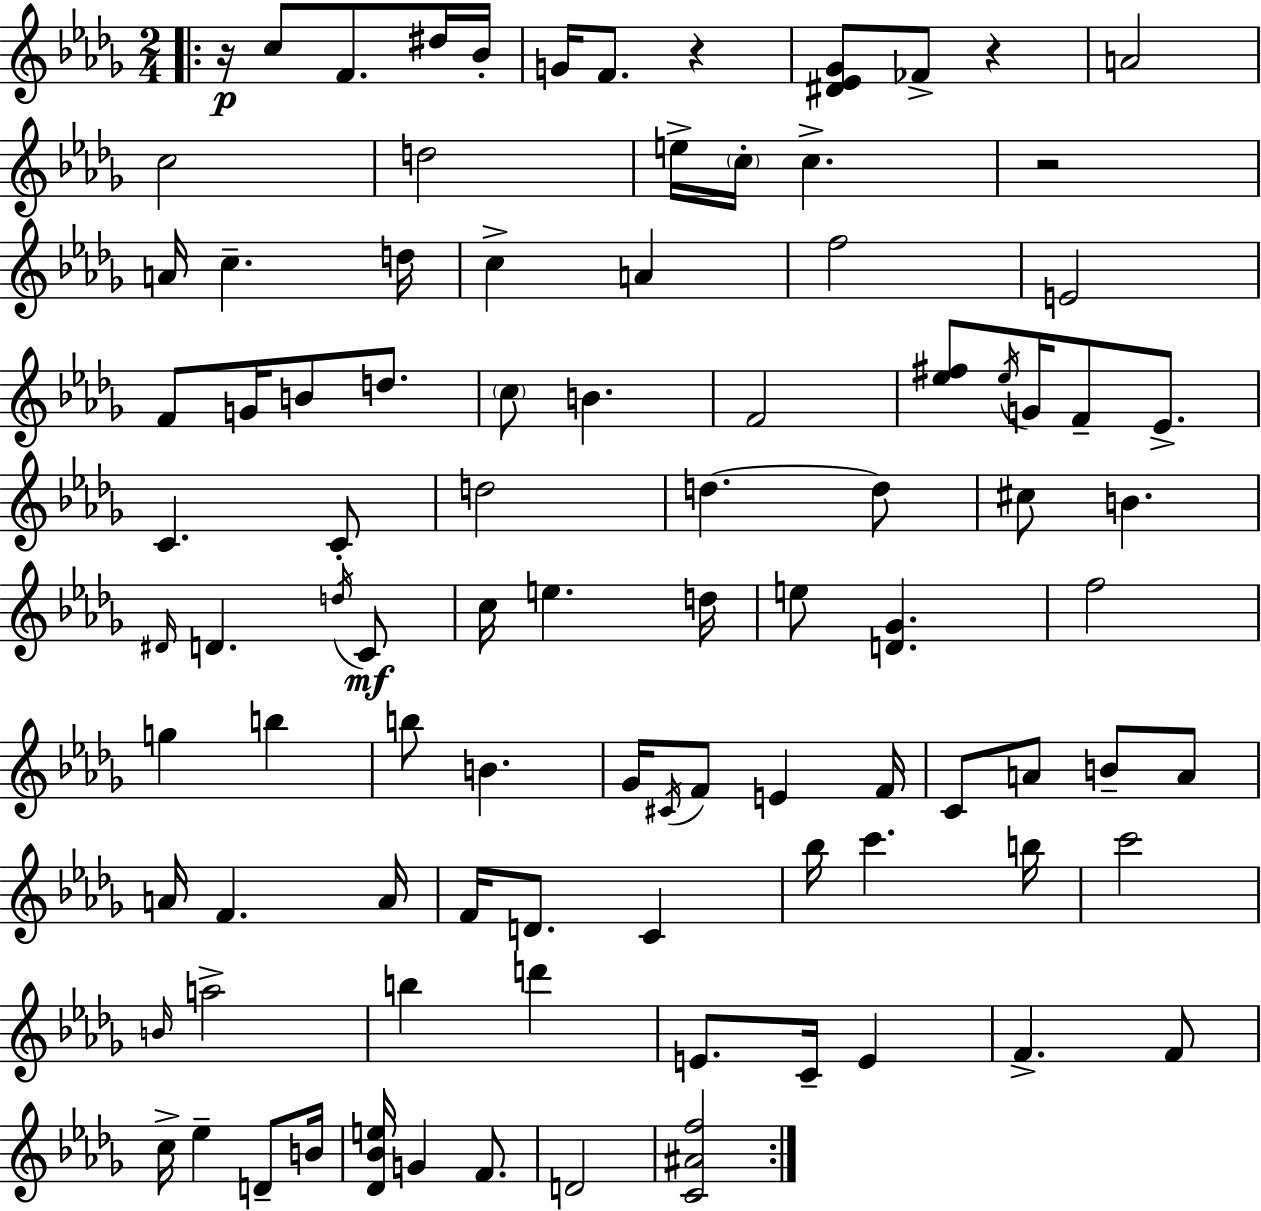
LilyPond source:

{
  \clef treble
  \numericTimeSignature
  \time 2/4
  \key bes \minor
  \repeat volta 2 { \bar ".|:" r16\p c''8 f'8. dis''16 bes'16-. | g'16 f'8. r4 | <dis' ees' ges'>8 fes'8-> r4 | a'2 | \break c''2 | d''2 | e''16-> \parenthesize c''16-. c''4.-> | r2 | \break a'16 c''4.-- d''16 | c''4-> a'4 | f''2 | e'2 | \break f'8 g'16 b'8 d''8. | \parenthesize c''8 b'4. | f'2 | <ees'' fis''>8 \acciaccatura { ees''16 } g'16 f'8-- ees'8.-> | \break c'4. c'8-. | d''2 | d''4.~ d''8 | cis''8 b'4. | \break \grace { dis'16 } d'4. \acciaccatura { d''16 } c'8\mf | c''16 e''4. d''16 | e''8 <d' ges'>4. | f''2 | \break g''4 b''4 | b''8 b'4. | ges'16 \acciaccatura { cis'16 } f'8 e'4 f'16 | c'8 a'8 b'8-- a'8 | \break a'16 f'4. a'16 | f'16 d'8. c'4 | bes''16 c'''4. b''16 | c'''2 | \break \grace { b'16 } a''2-> | b''4 d'''4 | e'8. c'16-- e'4 | f'4.-> f'8 | \break c''16-> ees''4-- d'8-- b'16 | <des' bes' e''>16 g'4 f'8. | d'2 | <c' ais' f''>2 | \break }
}